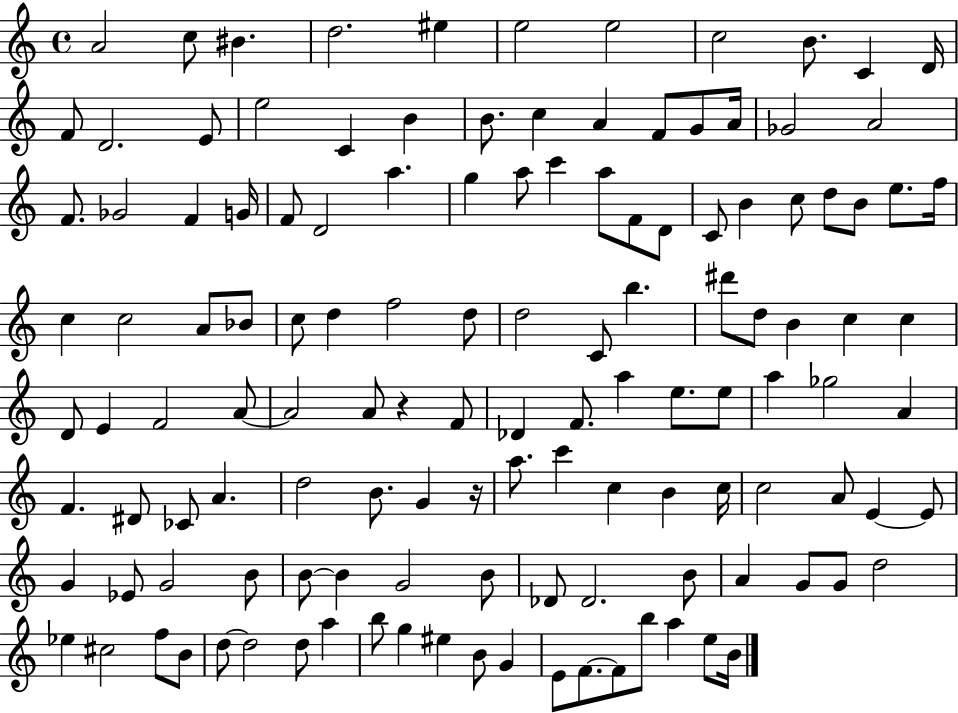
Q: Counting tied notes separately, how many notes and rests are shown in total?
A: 129